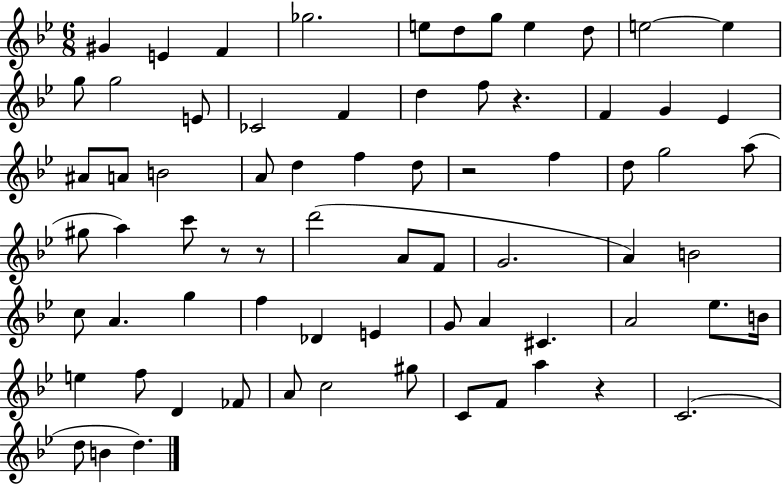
{
  \clef treble
  \numericTimeSignature
  \time 6/8
  \key bes \major
  gis'4 e'4 f'4 | ges''2. | e''8 d''8 g''8 e''4 d''8 | e''2~ e''4 | \break g''8 g''2 e'8 | ces'2 f'4 | d''4 f''8 r4. | f'4 g'4 ees'4 | \break ais'8 a'8 b'2 | a'8 d''4 f''4 d''8 | r2 f''4 | d''8 g''2 a''8( | \break gis''8 a''4) c'''8 r8 r8 | d'''2( a'8 f'8 | g'2. | a'4) b'2 | \break c''8 a'4. g''4 | f''4 des'4 e'4 | g'8 a'4 cis'4. | a'2 ees''8. b'16 | \break e''4 f''8 d'4 fes'8 | a'8 c''2 gis''8 | c'8 f'8 a''4 r4 | c'2.( | \break d''8 b'4 d''4.) | \bar "|."
}